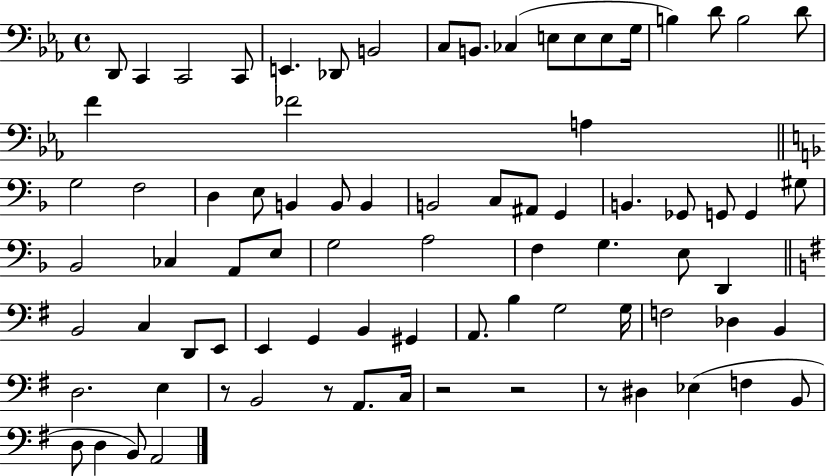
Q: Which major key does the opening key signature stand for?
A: Eb major